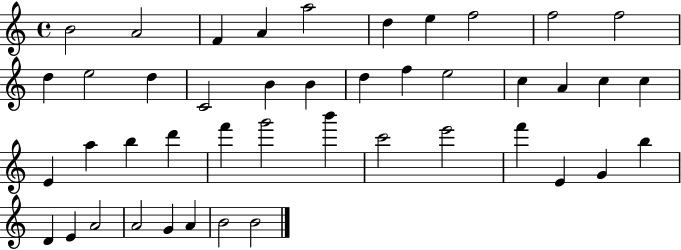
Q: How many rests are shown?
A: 0